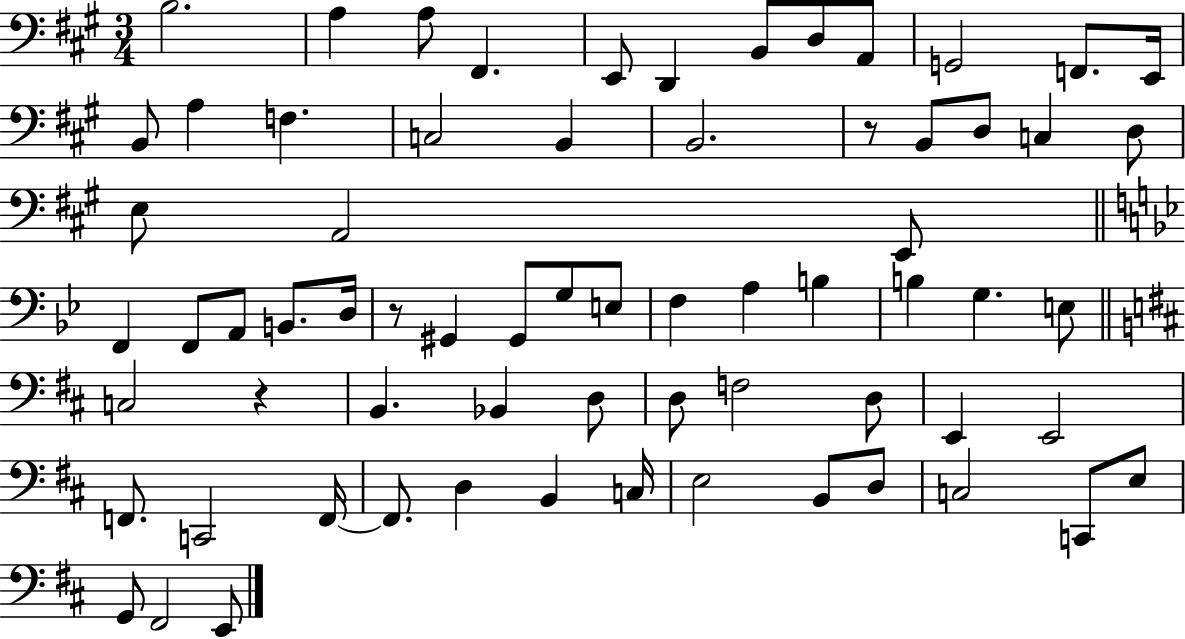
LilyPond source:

{
  \clef bass
  \numericTimeSignature
  \time 3/4
  \key a \major
  b2. | a4 a8 fis,4. | e,8 d,4 b,8 d8 a,8 | g,2 f,8. e,16 | \break b,8 a4 f4. | c2 b,4 | b,2. | r8 b,8 d8 c4 d8 | \break e8 a,2 e,8 | \bar "||" \break \key bes \major f,4 f,8 a,8 b,8. d16 | r8 gis,4 gis,8 g8 e8 | f4 a4 b4 | b4 g4. e8 | \break \bar "||" \break \key b \minor c2 r4 | b,4. bes,4 d8 | d8 f2 d8 | e,4 e,2 | \break f,8. c,2 f,16~ | f,8. d4 b,4 c16 | e2 b,8 d8 | c2 c,8 e8 | \break g,8 fis,2 e,8 | \bar "|."
}